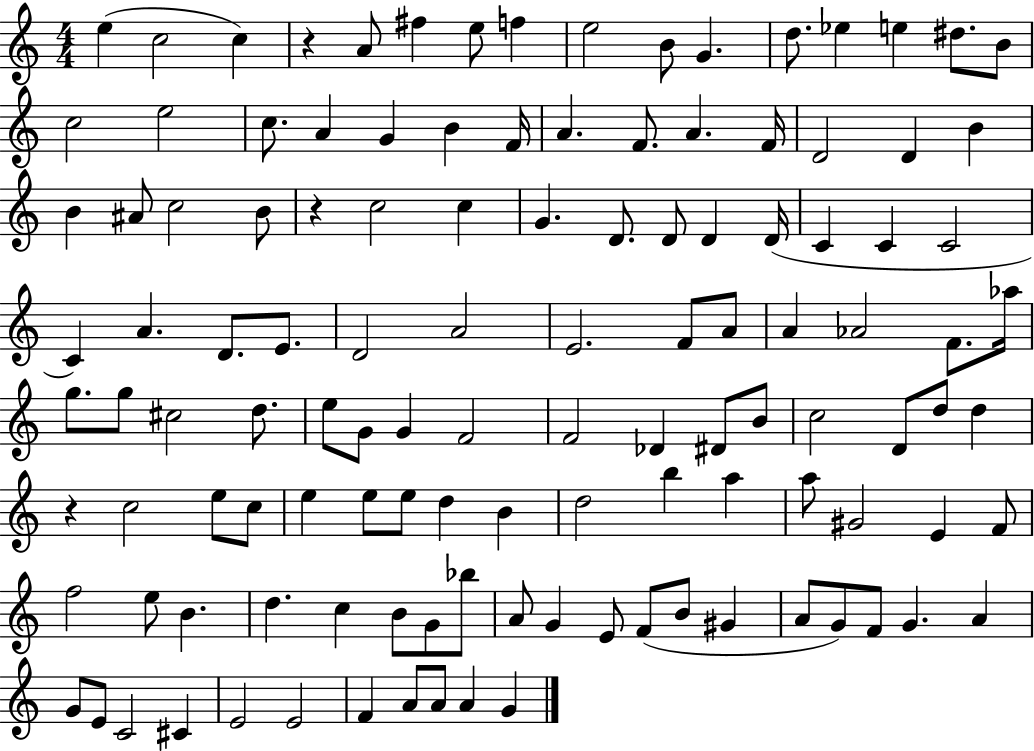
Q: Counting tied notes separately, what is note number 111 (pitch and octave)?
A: E4